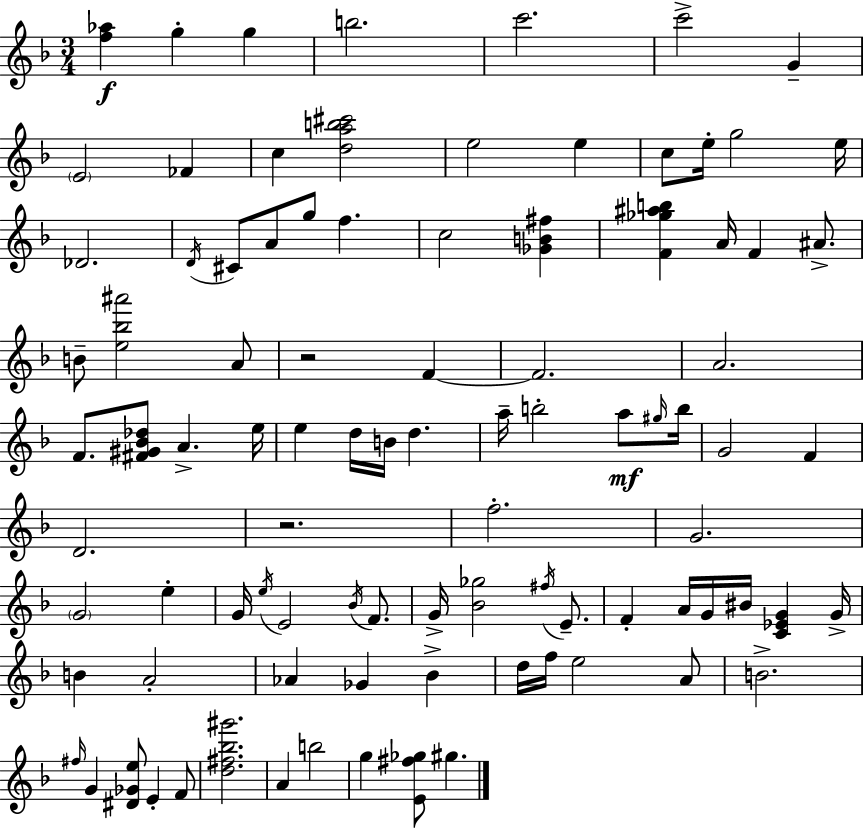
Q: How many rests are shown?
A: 2